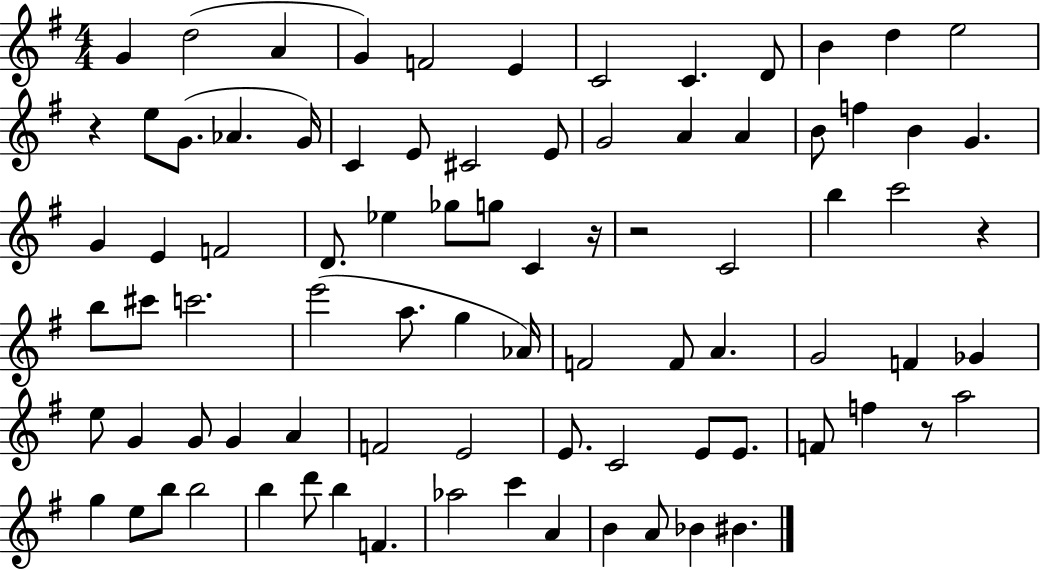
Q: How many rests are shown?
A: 5